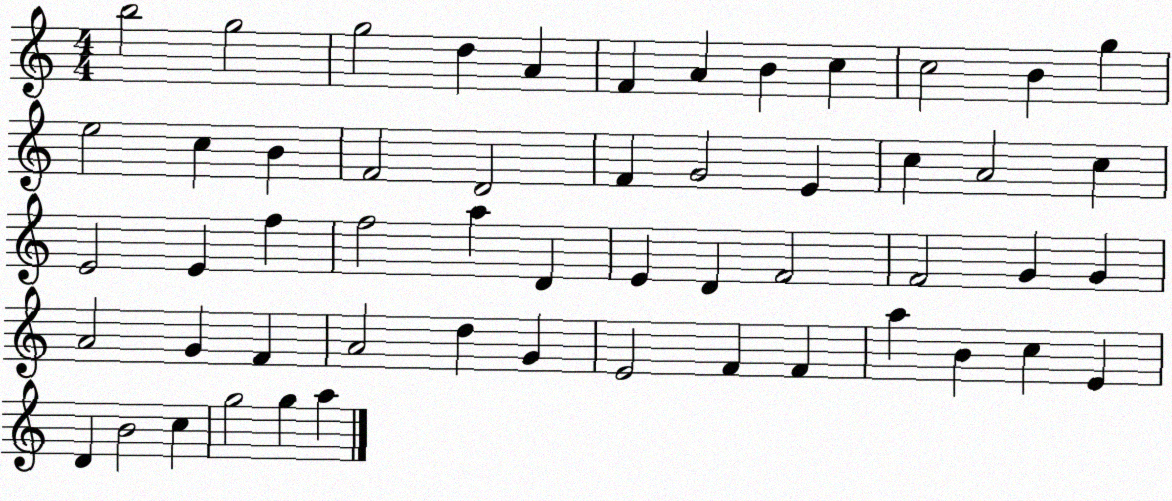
X:1
T:
M:4/4
L:1/8
K:C
b4 g4 | g4 d2 A2 | F2 A2 B2 c2 | c4 B2 g2 |
e4 c2 B2 | F4 D4 | F2 G4 E2 | c2 A4 c2 |
E4 E2 f2 | f4 a2 D2 | E2 D2 F4 | F4 G2 G2 |
A4 G2 F2 | A4 d2 G2 | E4 F2 F2 | a2 B2 c2 E2 |
D2 B4 c2 | g4 g2 a2 |]